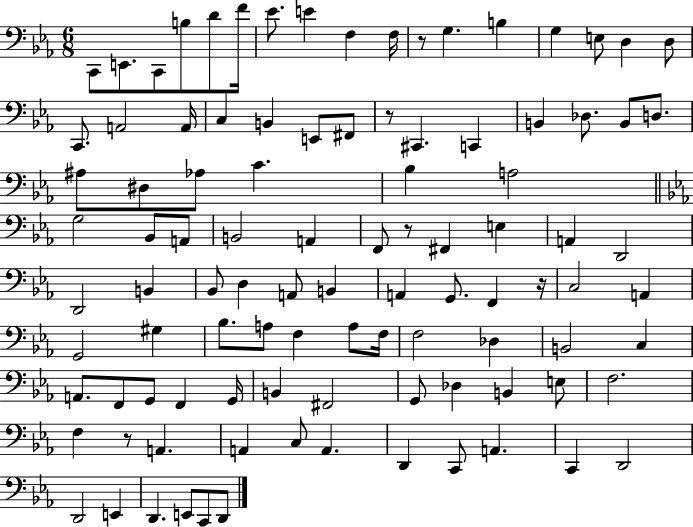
{
  \clef bass
  \numericTimeSignature
  \time 6/8
  \key ees \major
  c,8 e,8. c,8 b8 d'8 f'16 | ees'8. e'4 f4 f16 | r8 g4. b4 | g4 e8 d4 d8 | \break c,8. a,2 a,16 | c4 b,4 e,8 fis,8 | r8 cis,4. c,4 | b,4 des8. b,8 d8. | \break ais8 dis8 aes8 c'4. | bes4 a2 | \bar "||" \break \key ees \major g2 bes,8 a,8 | b,2 a,4 | f,8 r8 fis,4 e4 | a,4 d,2 | \break d,2 b,4 | bes,8 d4 a,8 b,4 | a,4 g,8. f,4 r16 | c2 a,4 | \break g,2 gis4 | bes8. a8 f4 a8 f16 | f2 des4 | b,2 c4 | \break a,8. f,8 g,8 f,4 g,16 | b,4 fis,2 | g,8 des4 b,4 e8 | f2. | \break f4 r8 a,4. | a,4 c8 a,4. | d,4 c,8 a,4. | c,4 d,2 | \break d,2 e,4 | d,4. e,8 c,8 d,8 | \bar "|."
}